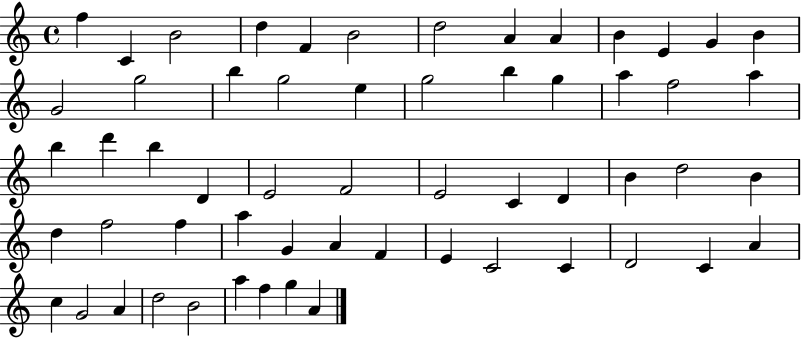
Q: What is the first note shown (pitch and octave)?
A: F5